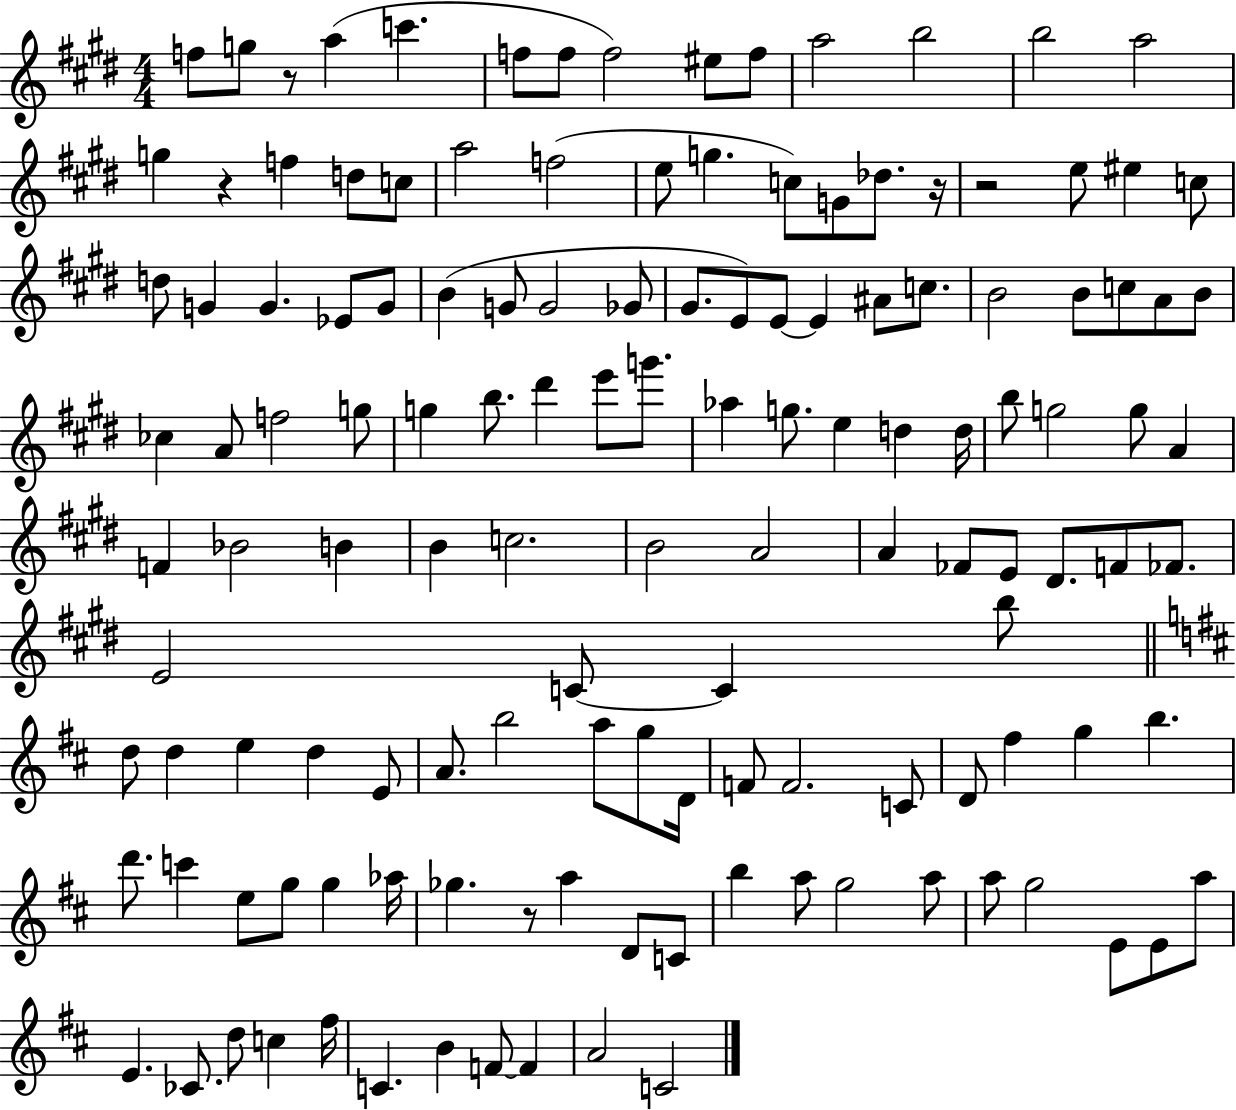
F5/e G5/e R/e A5/q C6/q. F5/e F5/e F5/h E#5/e F5/e A5/h B5/h B5/h A5/h G5/q R/q F5/q D5/e C5/e A5/h F5/h E5/e G5/q. C5/e G4/e Db5/e. R/s R/h E5/e E#5/q C5/e D5/e G4/q G4/q. Eb4/e G4/e B4/q G4/e G4/h Gb4/e G#4/e. E4/e E4/e E4/q A#4/e C5/e. B4/h B4/e C5/e A4/e B4/e Cb5/q A4/e F5/h G5/e G5/q B5/e. D#6/q E6/e G6/e. Ab5/q G5/e. E5/q D5/q D5/s B5/e G5/h G5/e A4/q F4/q Bb4/h B4/q B4/q C5/h. B4/h A4/h A4/q Fb4/e E4/e D#4/e. F4/e Fb4/e. E4/h C4/e C4/q B5/e D5/e D5/q E5/q D5/q E4/e A4/e. B5/h A5/e G5/e D4/s F4/e F4/h. C4/e D4/e F#5/q G5/q B5/q. D6/e. C6/q E5/e G5/e G5/q Ab5/s Gb5/q. R/e A5/q D4/e C4/e B5/q A5/e G5/h A5/e A5/e G5/h E4/e E4/e A5/e E4/q. Cb4/e. D5/e C5/q F#5/s C4/q. B4/q F4/e F4/q A4/h C4/h